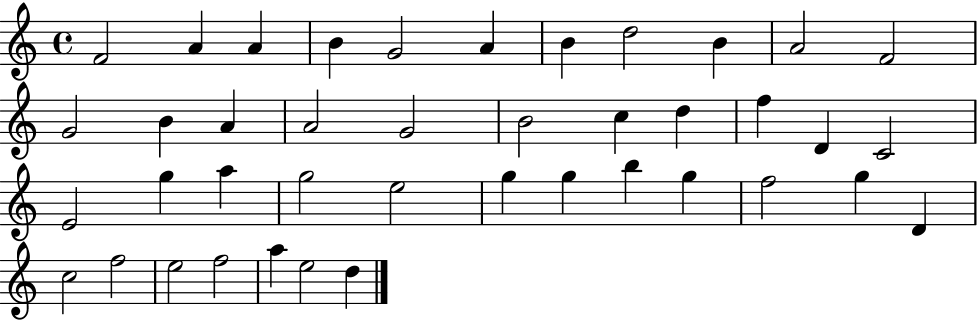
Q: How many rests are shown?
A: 0